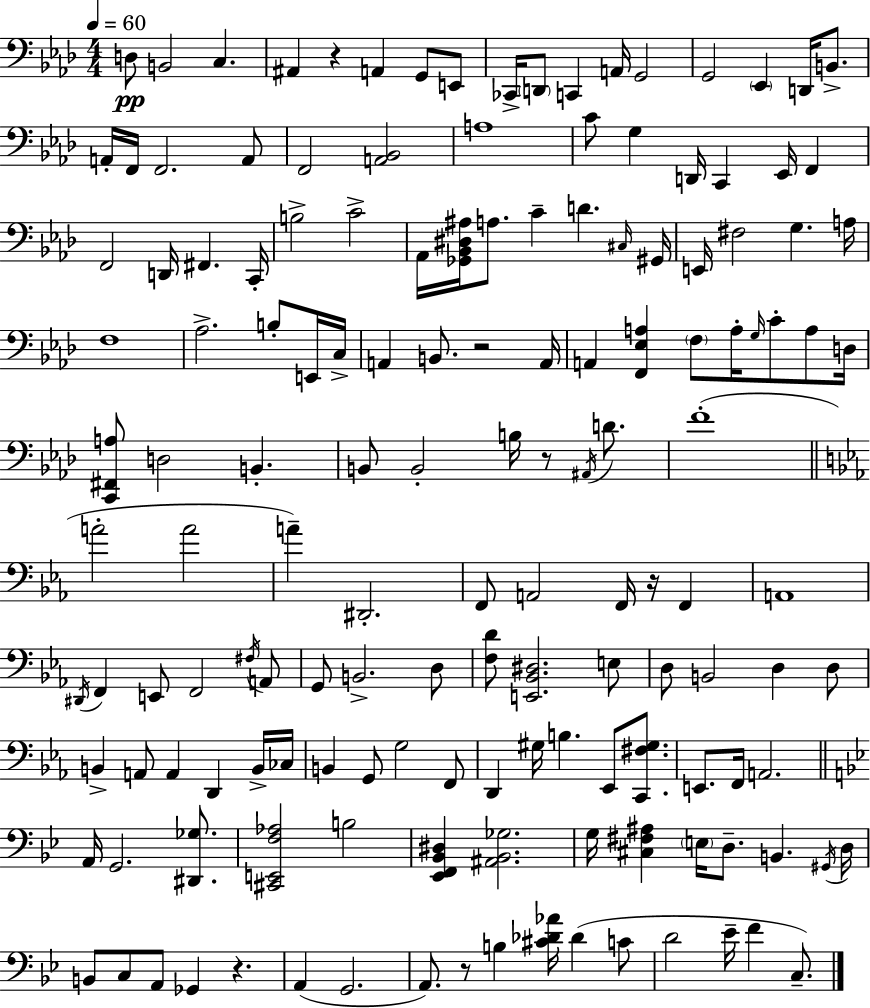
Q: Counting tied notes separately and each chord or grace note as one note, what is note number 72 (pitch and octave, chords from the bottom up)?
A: A4